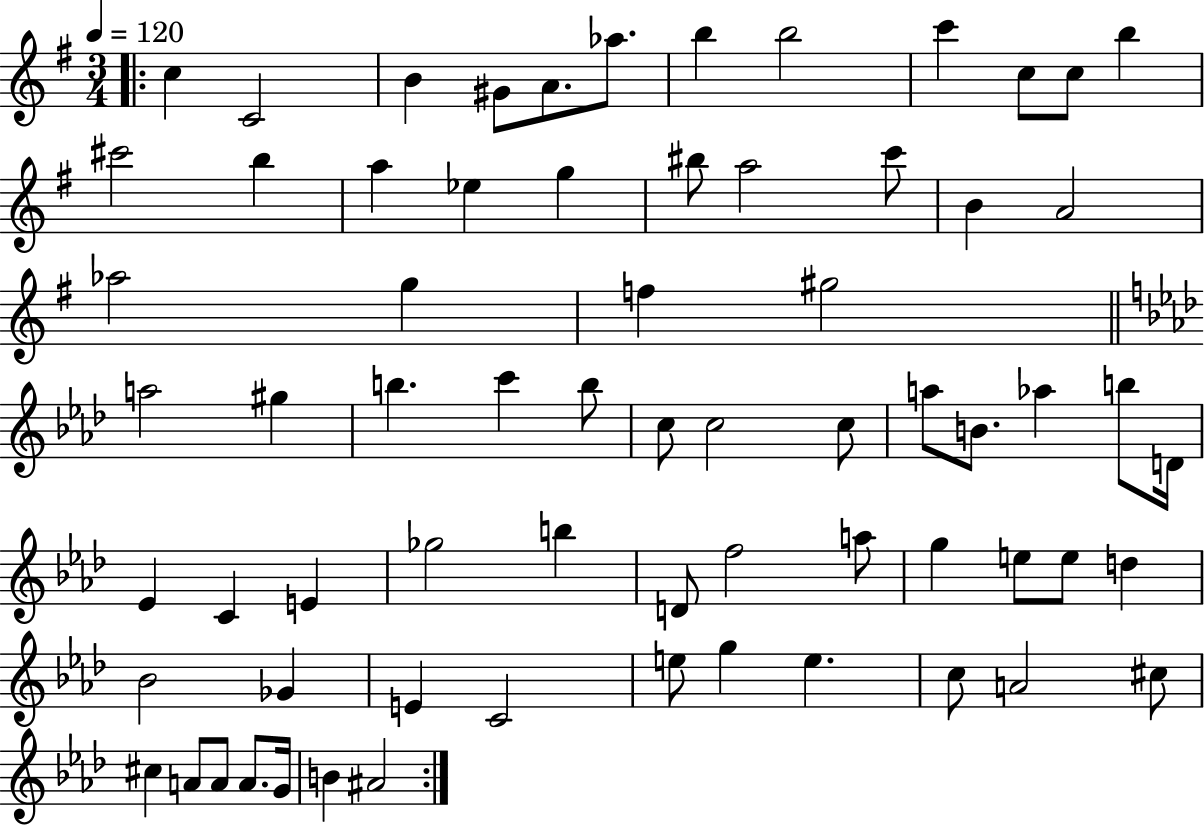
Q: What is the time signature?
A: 3/4